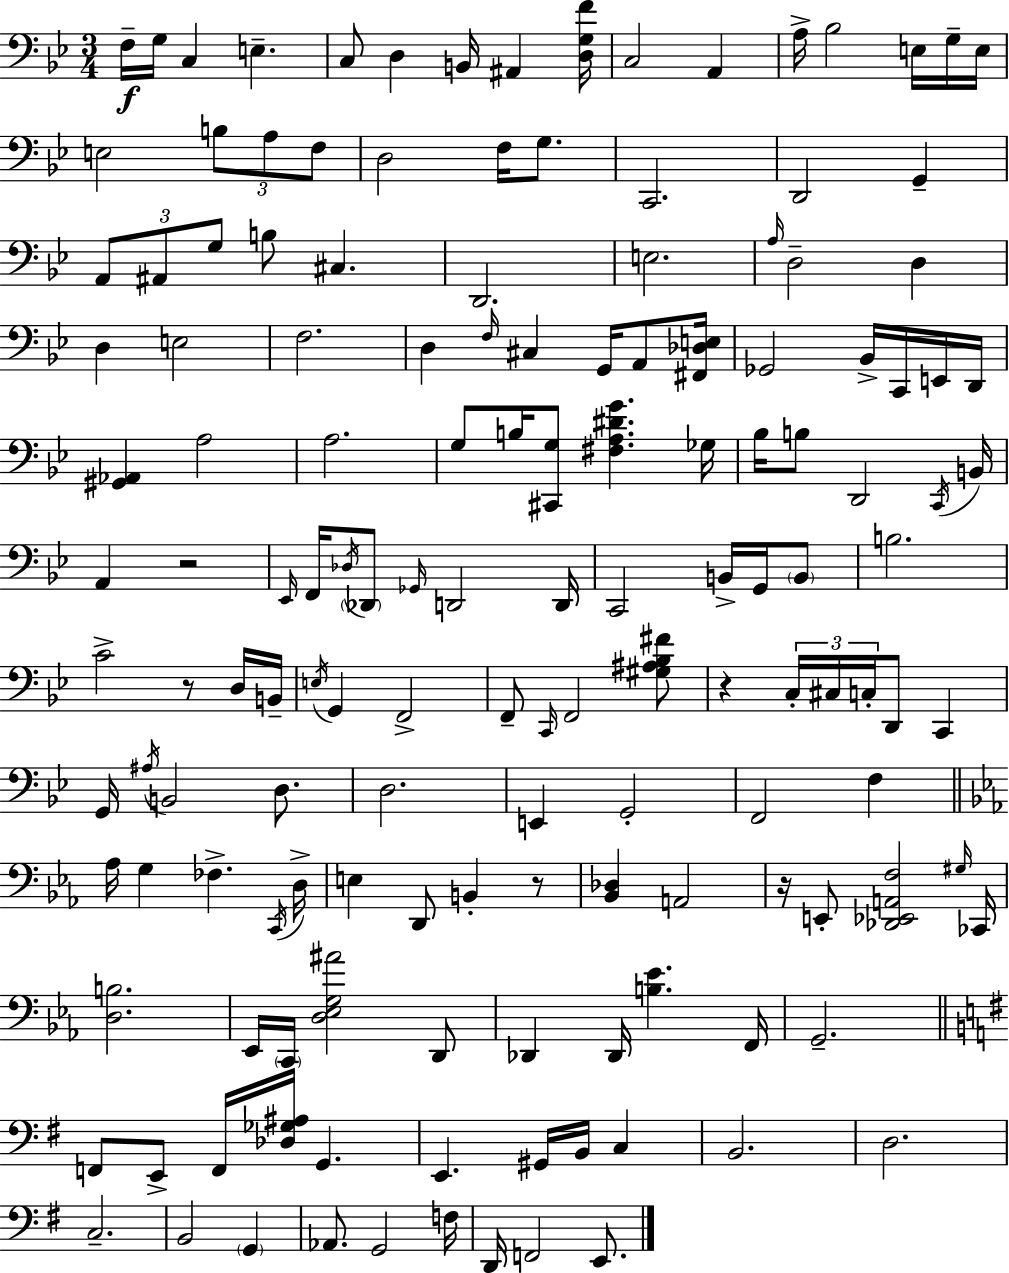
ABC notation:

X:1
T:
M:3/4
L:1/8
K:Bb clef=bass
!f!!tenuto!F,/2 G,/2 C,2 !tenuto!=E,3 | C, D,2 =B,,/2 ^A,,2 [D,G,F]/2 | C,4 A,,2 | !accent!A,/2 B,4 =E,/2 !tenuto!G,/2 =E,/2 |
=E,4 (3=B, A, F, | D,4 F,/2 G,3/2 | C,,6 | D,,4 !tenuto!G,,2 |
(3A,, ^A,, G, =B, ^C,3 | D,,6 | =E,6 | {A,/2} !tenuto!D,4 D,2 |
D,2 =E,4 | F,6 | D,2 {F,/2} ^C,2 G,,/2 A,, [^F,,_D,=E,]/2 | _G,,4 !accent!B,,/2 C,,/2 =E,,/2 D,,/2 |
[^G,,_A,,]2 =A,4 | A,6 | G, =B,/2 [^C,,G,] [^F,A,^DG]3 _G,/2 | B,/2 =B, D,,4 {/C,,/2} =B,,/2 |
A,,2 z4 | {E,,/2} F,,/2 {/_D,/2} _D,, {_G,,/2} =D,,4 =D,,/2 | C,,4 !accent!=B,,/2 G,,/2 =B,, | =B,6 |
!accent!C4 z D,/2 !tenuto!=B,,/2 | {/=E,/2} G,,2 !accent!F,,4 | !tenuto!F,, {C,,/2} F,,4 [^G,^A,B,^F] | z2 (3.C,/2 ^C,/2 .=C,/2 D,, =C,,2 |
G,,/2 {/^A,/2} =B,,4 D,3/2 | D,6 | =E,,2 .G,,4 | F,,4 F,2 ||
K:Cm clef=bass
A,/2 G,2 !accent!_F,3 {/C,,/2} !accent!D,/2 | =E,2 D,, .=B,,2 z | [B,,_D,]2 =A,,4 | z/2 .=E,, [_D,,_E,,=A,,F,]4 {^G,/2} _C,,/2 |
[D,=B,]6 | E,,/2 C,,/2 [D,E,G,^A]4 D,, | _D,,2 _D,,/2 [=B,E]3 F,,/2 | !tenuto!G,,6 ||
K:Em clef=bass
=F,, !accent!E,, =F,,/2 [_D,_G,^A,]/2 =G,,3 | E,,3 ^G,,/2 B,,/2 C,2 | B,,6 | D,6 |
!tenuto!C,6 | B,,4 G,,2 | _A,,3/2 G,,4 =F,/2 | D,,/2 =F,,4 E,,3/2 |]